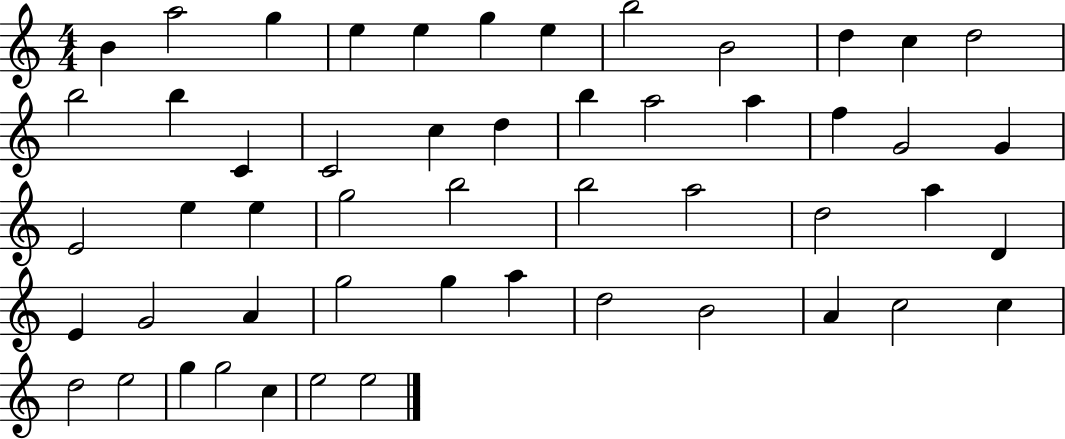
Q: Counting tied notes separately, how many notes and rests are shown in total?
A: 52